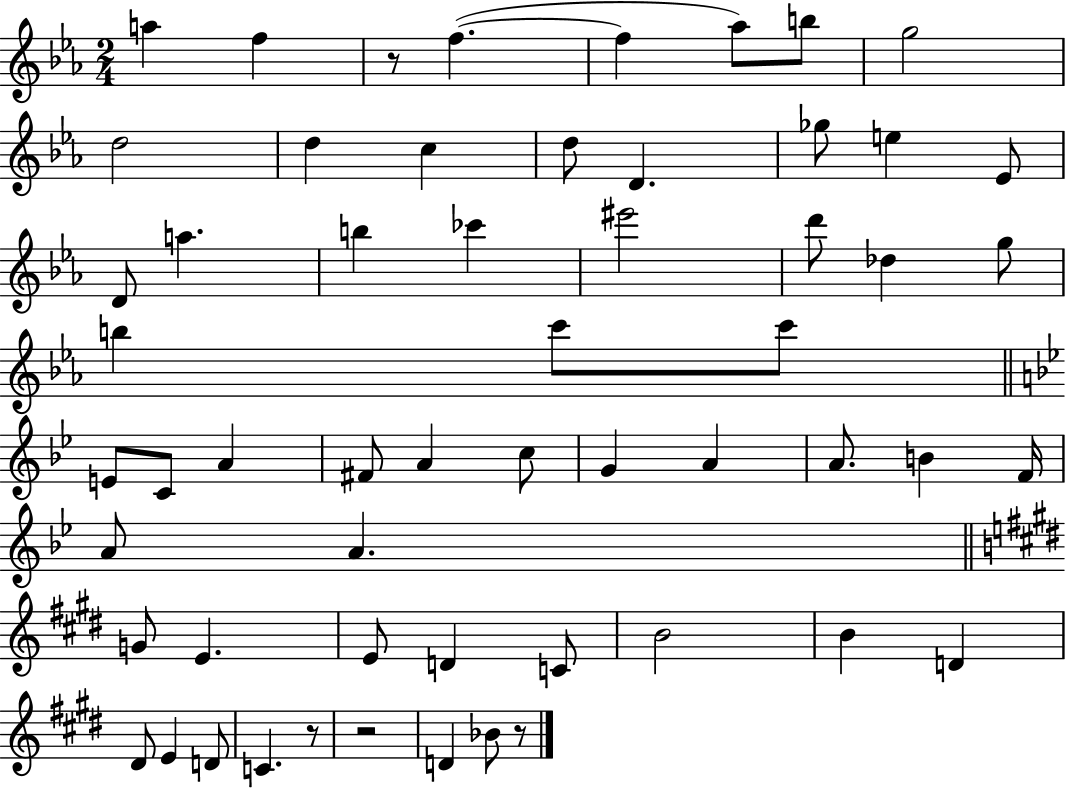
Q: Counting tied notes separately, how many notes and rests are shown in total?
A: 57